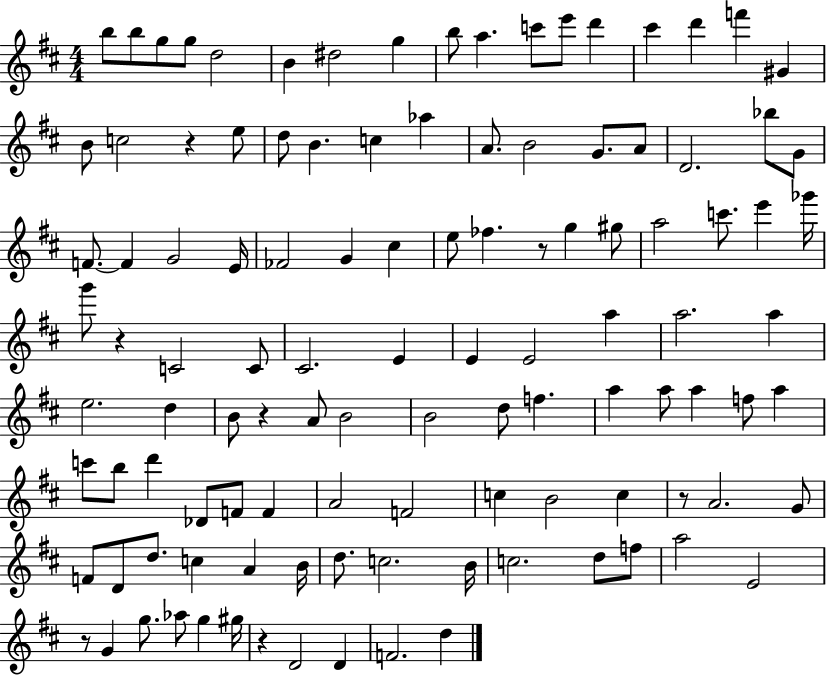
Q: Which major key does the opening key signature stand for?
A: D major